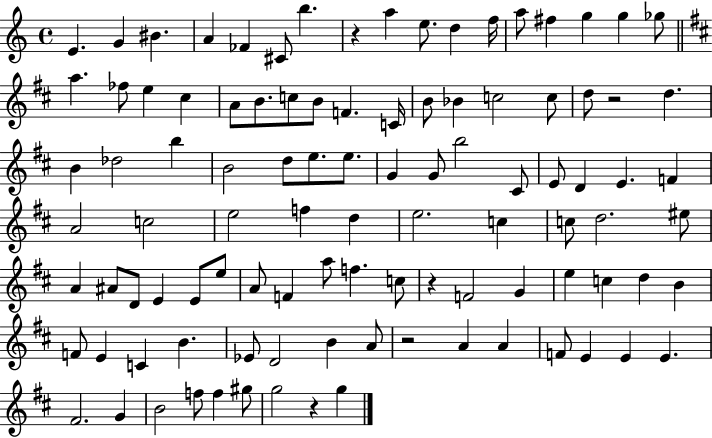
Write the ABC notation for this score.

X:1
T:
M:C
L:1/8
K:C
E3 G2 ^B3 | A2 _F2 ^C b3 | z2 a2 e3/2 d2 f/2 | a ^f2 g2 g2 _g ||
K:D
a3 _f e2 c2 | A B3/2 =c B =F3 =C/2 | B _B2 =c4 =c | d z4 d3 |
B2 _d4 b2 | B4 d e3/2 e3/2 | G2 G b4 C | E D2 E3 =F2 |
A4 =c4 | e4 =f2 d2 | e6 =c2 | =c d6 ^e |
A2 ^A D E2 E e | A =F2 a =f3 =c | z2 =F4 G2 | e2 =c2 d2 B2 |
=F E2 =C2 B3 | _E D4 B2 A | z4 A2 A2 | =F E2 E2 E3 |
F6 G2 | B4 =f =f2 ^g | g4 z2 g2 |]